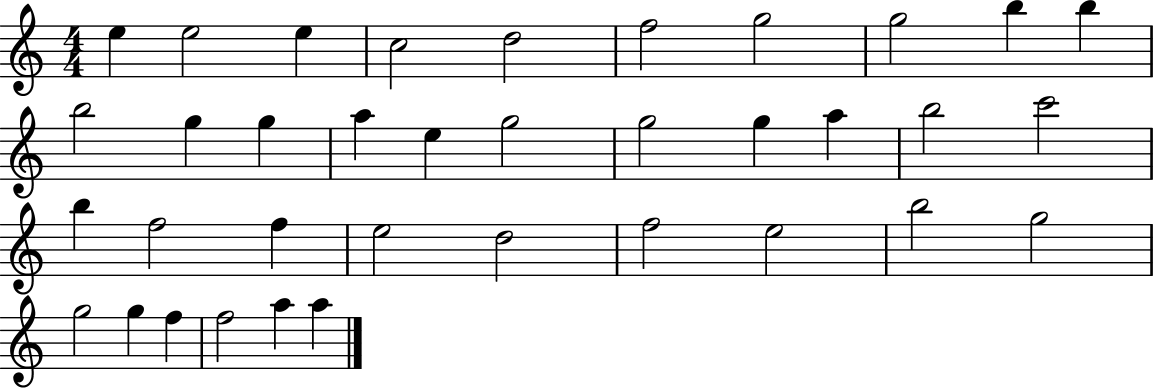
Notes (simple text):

E5/q E5/h E5/q C5/h D5/h F5/h G5/h G5/h B5/q B5/q B5/h G5/q G5/q A5/q E5/q G5/h G5/h G5/q A5/q B5/h C6/h B5/q F5/h F5/q E5/h D5/h F5/h E5/h B5/h G5/h G5/h G5/q F5/q F5/h A5/q A5/q